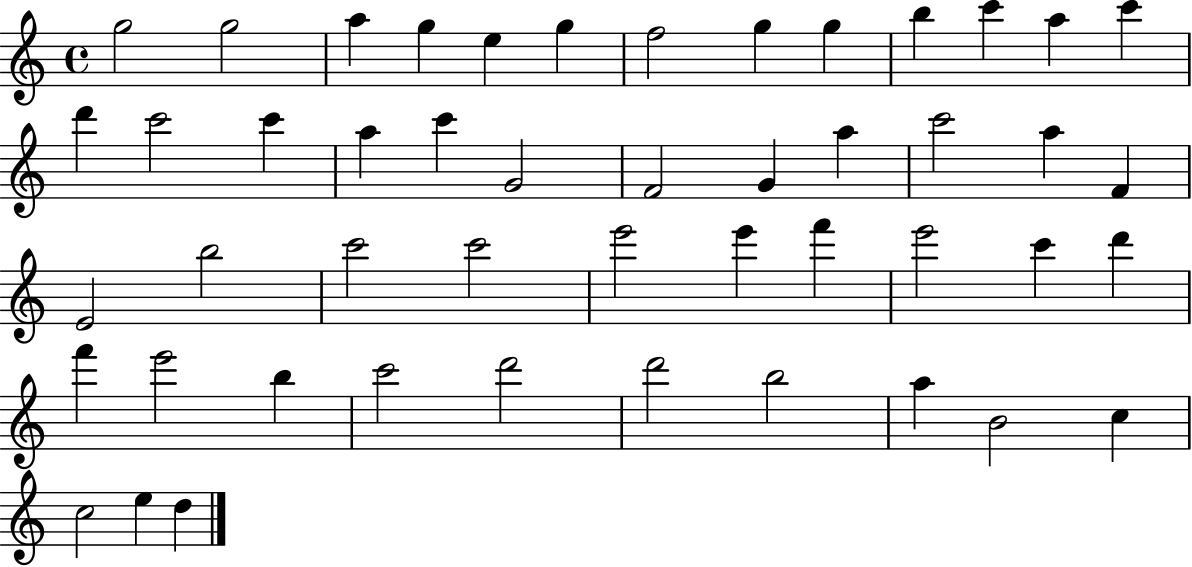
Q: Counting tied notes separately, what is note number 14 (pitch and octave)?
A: D6